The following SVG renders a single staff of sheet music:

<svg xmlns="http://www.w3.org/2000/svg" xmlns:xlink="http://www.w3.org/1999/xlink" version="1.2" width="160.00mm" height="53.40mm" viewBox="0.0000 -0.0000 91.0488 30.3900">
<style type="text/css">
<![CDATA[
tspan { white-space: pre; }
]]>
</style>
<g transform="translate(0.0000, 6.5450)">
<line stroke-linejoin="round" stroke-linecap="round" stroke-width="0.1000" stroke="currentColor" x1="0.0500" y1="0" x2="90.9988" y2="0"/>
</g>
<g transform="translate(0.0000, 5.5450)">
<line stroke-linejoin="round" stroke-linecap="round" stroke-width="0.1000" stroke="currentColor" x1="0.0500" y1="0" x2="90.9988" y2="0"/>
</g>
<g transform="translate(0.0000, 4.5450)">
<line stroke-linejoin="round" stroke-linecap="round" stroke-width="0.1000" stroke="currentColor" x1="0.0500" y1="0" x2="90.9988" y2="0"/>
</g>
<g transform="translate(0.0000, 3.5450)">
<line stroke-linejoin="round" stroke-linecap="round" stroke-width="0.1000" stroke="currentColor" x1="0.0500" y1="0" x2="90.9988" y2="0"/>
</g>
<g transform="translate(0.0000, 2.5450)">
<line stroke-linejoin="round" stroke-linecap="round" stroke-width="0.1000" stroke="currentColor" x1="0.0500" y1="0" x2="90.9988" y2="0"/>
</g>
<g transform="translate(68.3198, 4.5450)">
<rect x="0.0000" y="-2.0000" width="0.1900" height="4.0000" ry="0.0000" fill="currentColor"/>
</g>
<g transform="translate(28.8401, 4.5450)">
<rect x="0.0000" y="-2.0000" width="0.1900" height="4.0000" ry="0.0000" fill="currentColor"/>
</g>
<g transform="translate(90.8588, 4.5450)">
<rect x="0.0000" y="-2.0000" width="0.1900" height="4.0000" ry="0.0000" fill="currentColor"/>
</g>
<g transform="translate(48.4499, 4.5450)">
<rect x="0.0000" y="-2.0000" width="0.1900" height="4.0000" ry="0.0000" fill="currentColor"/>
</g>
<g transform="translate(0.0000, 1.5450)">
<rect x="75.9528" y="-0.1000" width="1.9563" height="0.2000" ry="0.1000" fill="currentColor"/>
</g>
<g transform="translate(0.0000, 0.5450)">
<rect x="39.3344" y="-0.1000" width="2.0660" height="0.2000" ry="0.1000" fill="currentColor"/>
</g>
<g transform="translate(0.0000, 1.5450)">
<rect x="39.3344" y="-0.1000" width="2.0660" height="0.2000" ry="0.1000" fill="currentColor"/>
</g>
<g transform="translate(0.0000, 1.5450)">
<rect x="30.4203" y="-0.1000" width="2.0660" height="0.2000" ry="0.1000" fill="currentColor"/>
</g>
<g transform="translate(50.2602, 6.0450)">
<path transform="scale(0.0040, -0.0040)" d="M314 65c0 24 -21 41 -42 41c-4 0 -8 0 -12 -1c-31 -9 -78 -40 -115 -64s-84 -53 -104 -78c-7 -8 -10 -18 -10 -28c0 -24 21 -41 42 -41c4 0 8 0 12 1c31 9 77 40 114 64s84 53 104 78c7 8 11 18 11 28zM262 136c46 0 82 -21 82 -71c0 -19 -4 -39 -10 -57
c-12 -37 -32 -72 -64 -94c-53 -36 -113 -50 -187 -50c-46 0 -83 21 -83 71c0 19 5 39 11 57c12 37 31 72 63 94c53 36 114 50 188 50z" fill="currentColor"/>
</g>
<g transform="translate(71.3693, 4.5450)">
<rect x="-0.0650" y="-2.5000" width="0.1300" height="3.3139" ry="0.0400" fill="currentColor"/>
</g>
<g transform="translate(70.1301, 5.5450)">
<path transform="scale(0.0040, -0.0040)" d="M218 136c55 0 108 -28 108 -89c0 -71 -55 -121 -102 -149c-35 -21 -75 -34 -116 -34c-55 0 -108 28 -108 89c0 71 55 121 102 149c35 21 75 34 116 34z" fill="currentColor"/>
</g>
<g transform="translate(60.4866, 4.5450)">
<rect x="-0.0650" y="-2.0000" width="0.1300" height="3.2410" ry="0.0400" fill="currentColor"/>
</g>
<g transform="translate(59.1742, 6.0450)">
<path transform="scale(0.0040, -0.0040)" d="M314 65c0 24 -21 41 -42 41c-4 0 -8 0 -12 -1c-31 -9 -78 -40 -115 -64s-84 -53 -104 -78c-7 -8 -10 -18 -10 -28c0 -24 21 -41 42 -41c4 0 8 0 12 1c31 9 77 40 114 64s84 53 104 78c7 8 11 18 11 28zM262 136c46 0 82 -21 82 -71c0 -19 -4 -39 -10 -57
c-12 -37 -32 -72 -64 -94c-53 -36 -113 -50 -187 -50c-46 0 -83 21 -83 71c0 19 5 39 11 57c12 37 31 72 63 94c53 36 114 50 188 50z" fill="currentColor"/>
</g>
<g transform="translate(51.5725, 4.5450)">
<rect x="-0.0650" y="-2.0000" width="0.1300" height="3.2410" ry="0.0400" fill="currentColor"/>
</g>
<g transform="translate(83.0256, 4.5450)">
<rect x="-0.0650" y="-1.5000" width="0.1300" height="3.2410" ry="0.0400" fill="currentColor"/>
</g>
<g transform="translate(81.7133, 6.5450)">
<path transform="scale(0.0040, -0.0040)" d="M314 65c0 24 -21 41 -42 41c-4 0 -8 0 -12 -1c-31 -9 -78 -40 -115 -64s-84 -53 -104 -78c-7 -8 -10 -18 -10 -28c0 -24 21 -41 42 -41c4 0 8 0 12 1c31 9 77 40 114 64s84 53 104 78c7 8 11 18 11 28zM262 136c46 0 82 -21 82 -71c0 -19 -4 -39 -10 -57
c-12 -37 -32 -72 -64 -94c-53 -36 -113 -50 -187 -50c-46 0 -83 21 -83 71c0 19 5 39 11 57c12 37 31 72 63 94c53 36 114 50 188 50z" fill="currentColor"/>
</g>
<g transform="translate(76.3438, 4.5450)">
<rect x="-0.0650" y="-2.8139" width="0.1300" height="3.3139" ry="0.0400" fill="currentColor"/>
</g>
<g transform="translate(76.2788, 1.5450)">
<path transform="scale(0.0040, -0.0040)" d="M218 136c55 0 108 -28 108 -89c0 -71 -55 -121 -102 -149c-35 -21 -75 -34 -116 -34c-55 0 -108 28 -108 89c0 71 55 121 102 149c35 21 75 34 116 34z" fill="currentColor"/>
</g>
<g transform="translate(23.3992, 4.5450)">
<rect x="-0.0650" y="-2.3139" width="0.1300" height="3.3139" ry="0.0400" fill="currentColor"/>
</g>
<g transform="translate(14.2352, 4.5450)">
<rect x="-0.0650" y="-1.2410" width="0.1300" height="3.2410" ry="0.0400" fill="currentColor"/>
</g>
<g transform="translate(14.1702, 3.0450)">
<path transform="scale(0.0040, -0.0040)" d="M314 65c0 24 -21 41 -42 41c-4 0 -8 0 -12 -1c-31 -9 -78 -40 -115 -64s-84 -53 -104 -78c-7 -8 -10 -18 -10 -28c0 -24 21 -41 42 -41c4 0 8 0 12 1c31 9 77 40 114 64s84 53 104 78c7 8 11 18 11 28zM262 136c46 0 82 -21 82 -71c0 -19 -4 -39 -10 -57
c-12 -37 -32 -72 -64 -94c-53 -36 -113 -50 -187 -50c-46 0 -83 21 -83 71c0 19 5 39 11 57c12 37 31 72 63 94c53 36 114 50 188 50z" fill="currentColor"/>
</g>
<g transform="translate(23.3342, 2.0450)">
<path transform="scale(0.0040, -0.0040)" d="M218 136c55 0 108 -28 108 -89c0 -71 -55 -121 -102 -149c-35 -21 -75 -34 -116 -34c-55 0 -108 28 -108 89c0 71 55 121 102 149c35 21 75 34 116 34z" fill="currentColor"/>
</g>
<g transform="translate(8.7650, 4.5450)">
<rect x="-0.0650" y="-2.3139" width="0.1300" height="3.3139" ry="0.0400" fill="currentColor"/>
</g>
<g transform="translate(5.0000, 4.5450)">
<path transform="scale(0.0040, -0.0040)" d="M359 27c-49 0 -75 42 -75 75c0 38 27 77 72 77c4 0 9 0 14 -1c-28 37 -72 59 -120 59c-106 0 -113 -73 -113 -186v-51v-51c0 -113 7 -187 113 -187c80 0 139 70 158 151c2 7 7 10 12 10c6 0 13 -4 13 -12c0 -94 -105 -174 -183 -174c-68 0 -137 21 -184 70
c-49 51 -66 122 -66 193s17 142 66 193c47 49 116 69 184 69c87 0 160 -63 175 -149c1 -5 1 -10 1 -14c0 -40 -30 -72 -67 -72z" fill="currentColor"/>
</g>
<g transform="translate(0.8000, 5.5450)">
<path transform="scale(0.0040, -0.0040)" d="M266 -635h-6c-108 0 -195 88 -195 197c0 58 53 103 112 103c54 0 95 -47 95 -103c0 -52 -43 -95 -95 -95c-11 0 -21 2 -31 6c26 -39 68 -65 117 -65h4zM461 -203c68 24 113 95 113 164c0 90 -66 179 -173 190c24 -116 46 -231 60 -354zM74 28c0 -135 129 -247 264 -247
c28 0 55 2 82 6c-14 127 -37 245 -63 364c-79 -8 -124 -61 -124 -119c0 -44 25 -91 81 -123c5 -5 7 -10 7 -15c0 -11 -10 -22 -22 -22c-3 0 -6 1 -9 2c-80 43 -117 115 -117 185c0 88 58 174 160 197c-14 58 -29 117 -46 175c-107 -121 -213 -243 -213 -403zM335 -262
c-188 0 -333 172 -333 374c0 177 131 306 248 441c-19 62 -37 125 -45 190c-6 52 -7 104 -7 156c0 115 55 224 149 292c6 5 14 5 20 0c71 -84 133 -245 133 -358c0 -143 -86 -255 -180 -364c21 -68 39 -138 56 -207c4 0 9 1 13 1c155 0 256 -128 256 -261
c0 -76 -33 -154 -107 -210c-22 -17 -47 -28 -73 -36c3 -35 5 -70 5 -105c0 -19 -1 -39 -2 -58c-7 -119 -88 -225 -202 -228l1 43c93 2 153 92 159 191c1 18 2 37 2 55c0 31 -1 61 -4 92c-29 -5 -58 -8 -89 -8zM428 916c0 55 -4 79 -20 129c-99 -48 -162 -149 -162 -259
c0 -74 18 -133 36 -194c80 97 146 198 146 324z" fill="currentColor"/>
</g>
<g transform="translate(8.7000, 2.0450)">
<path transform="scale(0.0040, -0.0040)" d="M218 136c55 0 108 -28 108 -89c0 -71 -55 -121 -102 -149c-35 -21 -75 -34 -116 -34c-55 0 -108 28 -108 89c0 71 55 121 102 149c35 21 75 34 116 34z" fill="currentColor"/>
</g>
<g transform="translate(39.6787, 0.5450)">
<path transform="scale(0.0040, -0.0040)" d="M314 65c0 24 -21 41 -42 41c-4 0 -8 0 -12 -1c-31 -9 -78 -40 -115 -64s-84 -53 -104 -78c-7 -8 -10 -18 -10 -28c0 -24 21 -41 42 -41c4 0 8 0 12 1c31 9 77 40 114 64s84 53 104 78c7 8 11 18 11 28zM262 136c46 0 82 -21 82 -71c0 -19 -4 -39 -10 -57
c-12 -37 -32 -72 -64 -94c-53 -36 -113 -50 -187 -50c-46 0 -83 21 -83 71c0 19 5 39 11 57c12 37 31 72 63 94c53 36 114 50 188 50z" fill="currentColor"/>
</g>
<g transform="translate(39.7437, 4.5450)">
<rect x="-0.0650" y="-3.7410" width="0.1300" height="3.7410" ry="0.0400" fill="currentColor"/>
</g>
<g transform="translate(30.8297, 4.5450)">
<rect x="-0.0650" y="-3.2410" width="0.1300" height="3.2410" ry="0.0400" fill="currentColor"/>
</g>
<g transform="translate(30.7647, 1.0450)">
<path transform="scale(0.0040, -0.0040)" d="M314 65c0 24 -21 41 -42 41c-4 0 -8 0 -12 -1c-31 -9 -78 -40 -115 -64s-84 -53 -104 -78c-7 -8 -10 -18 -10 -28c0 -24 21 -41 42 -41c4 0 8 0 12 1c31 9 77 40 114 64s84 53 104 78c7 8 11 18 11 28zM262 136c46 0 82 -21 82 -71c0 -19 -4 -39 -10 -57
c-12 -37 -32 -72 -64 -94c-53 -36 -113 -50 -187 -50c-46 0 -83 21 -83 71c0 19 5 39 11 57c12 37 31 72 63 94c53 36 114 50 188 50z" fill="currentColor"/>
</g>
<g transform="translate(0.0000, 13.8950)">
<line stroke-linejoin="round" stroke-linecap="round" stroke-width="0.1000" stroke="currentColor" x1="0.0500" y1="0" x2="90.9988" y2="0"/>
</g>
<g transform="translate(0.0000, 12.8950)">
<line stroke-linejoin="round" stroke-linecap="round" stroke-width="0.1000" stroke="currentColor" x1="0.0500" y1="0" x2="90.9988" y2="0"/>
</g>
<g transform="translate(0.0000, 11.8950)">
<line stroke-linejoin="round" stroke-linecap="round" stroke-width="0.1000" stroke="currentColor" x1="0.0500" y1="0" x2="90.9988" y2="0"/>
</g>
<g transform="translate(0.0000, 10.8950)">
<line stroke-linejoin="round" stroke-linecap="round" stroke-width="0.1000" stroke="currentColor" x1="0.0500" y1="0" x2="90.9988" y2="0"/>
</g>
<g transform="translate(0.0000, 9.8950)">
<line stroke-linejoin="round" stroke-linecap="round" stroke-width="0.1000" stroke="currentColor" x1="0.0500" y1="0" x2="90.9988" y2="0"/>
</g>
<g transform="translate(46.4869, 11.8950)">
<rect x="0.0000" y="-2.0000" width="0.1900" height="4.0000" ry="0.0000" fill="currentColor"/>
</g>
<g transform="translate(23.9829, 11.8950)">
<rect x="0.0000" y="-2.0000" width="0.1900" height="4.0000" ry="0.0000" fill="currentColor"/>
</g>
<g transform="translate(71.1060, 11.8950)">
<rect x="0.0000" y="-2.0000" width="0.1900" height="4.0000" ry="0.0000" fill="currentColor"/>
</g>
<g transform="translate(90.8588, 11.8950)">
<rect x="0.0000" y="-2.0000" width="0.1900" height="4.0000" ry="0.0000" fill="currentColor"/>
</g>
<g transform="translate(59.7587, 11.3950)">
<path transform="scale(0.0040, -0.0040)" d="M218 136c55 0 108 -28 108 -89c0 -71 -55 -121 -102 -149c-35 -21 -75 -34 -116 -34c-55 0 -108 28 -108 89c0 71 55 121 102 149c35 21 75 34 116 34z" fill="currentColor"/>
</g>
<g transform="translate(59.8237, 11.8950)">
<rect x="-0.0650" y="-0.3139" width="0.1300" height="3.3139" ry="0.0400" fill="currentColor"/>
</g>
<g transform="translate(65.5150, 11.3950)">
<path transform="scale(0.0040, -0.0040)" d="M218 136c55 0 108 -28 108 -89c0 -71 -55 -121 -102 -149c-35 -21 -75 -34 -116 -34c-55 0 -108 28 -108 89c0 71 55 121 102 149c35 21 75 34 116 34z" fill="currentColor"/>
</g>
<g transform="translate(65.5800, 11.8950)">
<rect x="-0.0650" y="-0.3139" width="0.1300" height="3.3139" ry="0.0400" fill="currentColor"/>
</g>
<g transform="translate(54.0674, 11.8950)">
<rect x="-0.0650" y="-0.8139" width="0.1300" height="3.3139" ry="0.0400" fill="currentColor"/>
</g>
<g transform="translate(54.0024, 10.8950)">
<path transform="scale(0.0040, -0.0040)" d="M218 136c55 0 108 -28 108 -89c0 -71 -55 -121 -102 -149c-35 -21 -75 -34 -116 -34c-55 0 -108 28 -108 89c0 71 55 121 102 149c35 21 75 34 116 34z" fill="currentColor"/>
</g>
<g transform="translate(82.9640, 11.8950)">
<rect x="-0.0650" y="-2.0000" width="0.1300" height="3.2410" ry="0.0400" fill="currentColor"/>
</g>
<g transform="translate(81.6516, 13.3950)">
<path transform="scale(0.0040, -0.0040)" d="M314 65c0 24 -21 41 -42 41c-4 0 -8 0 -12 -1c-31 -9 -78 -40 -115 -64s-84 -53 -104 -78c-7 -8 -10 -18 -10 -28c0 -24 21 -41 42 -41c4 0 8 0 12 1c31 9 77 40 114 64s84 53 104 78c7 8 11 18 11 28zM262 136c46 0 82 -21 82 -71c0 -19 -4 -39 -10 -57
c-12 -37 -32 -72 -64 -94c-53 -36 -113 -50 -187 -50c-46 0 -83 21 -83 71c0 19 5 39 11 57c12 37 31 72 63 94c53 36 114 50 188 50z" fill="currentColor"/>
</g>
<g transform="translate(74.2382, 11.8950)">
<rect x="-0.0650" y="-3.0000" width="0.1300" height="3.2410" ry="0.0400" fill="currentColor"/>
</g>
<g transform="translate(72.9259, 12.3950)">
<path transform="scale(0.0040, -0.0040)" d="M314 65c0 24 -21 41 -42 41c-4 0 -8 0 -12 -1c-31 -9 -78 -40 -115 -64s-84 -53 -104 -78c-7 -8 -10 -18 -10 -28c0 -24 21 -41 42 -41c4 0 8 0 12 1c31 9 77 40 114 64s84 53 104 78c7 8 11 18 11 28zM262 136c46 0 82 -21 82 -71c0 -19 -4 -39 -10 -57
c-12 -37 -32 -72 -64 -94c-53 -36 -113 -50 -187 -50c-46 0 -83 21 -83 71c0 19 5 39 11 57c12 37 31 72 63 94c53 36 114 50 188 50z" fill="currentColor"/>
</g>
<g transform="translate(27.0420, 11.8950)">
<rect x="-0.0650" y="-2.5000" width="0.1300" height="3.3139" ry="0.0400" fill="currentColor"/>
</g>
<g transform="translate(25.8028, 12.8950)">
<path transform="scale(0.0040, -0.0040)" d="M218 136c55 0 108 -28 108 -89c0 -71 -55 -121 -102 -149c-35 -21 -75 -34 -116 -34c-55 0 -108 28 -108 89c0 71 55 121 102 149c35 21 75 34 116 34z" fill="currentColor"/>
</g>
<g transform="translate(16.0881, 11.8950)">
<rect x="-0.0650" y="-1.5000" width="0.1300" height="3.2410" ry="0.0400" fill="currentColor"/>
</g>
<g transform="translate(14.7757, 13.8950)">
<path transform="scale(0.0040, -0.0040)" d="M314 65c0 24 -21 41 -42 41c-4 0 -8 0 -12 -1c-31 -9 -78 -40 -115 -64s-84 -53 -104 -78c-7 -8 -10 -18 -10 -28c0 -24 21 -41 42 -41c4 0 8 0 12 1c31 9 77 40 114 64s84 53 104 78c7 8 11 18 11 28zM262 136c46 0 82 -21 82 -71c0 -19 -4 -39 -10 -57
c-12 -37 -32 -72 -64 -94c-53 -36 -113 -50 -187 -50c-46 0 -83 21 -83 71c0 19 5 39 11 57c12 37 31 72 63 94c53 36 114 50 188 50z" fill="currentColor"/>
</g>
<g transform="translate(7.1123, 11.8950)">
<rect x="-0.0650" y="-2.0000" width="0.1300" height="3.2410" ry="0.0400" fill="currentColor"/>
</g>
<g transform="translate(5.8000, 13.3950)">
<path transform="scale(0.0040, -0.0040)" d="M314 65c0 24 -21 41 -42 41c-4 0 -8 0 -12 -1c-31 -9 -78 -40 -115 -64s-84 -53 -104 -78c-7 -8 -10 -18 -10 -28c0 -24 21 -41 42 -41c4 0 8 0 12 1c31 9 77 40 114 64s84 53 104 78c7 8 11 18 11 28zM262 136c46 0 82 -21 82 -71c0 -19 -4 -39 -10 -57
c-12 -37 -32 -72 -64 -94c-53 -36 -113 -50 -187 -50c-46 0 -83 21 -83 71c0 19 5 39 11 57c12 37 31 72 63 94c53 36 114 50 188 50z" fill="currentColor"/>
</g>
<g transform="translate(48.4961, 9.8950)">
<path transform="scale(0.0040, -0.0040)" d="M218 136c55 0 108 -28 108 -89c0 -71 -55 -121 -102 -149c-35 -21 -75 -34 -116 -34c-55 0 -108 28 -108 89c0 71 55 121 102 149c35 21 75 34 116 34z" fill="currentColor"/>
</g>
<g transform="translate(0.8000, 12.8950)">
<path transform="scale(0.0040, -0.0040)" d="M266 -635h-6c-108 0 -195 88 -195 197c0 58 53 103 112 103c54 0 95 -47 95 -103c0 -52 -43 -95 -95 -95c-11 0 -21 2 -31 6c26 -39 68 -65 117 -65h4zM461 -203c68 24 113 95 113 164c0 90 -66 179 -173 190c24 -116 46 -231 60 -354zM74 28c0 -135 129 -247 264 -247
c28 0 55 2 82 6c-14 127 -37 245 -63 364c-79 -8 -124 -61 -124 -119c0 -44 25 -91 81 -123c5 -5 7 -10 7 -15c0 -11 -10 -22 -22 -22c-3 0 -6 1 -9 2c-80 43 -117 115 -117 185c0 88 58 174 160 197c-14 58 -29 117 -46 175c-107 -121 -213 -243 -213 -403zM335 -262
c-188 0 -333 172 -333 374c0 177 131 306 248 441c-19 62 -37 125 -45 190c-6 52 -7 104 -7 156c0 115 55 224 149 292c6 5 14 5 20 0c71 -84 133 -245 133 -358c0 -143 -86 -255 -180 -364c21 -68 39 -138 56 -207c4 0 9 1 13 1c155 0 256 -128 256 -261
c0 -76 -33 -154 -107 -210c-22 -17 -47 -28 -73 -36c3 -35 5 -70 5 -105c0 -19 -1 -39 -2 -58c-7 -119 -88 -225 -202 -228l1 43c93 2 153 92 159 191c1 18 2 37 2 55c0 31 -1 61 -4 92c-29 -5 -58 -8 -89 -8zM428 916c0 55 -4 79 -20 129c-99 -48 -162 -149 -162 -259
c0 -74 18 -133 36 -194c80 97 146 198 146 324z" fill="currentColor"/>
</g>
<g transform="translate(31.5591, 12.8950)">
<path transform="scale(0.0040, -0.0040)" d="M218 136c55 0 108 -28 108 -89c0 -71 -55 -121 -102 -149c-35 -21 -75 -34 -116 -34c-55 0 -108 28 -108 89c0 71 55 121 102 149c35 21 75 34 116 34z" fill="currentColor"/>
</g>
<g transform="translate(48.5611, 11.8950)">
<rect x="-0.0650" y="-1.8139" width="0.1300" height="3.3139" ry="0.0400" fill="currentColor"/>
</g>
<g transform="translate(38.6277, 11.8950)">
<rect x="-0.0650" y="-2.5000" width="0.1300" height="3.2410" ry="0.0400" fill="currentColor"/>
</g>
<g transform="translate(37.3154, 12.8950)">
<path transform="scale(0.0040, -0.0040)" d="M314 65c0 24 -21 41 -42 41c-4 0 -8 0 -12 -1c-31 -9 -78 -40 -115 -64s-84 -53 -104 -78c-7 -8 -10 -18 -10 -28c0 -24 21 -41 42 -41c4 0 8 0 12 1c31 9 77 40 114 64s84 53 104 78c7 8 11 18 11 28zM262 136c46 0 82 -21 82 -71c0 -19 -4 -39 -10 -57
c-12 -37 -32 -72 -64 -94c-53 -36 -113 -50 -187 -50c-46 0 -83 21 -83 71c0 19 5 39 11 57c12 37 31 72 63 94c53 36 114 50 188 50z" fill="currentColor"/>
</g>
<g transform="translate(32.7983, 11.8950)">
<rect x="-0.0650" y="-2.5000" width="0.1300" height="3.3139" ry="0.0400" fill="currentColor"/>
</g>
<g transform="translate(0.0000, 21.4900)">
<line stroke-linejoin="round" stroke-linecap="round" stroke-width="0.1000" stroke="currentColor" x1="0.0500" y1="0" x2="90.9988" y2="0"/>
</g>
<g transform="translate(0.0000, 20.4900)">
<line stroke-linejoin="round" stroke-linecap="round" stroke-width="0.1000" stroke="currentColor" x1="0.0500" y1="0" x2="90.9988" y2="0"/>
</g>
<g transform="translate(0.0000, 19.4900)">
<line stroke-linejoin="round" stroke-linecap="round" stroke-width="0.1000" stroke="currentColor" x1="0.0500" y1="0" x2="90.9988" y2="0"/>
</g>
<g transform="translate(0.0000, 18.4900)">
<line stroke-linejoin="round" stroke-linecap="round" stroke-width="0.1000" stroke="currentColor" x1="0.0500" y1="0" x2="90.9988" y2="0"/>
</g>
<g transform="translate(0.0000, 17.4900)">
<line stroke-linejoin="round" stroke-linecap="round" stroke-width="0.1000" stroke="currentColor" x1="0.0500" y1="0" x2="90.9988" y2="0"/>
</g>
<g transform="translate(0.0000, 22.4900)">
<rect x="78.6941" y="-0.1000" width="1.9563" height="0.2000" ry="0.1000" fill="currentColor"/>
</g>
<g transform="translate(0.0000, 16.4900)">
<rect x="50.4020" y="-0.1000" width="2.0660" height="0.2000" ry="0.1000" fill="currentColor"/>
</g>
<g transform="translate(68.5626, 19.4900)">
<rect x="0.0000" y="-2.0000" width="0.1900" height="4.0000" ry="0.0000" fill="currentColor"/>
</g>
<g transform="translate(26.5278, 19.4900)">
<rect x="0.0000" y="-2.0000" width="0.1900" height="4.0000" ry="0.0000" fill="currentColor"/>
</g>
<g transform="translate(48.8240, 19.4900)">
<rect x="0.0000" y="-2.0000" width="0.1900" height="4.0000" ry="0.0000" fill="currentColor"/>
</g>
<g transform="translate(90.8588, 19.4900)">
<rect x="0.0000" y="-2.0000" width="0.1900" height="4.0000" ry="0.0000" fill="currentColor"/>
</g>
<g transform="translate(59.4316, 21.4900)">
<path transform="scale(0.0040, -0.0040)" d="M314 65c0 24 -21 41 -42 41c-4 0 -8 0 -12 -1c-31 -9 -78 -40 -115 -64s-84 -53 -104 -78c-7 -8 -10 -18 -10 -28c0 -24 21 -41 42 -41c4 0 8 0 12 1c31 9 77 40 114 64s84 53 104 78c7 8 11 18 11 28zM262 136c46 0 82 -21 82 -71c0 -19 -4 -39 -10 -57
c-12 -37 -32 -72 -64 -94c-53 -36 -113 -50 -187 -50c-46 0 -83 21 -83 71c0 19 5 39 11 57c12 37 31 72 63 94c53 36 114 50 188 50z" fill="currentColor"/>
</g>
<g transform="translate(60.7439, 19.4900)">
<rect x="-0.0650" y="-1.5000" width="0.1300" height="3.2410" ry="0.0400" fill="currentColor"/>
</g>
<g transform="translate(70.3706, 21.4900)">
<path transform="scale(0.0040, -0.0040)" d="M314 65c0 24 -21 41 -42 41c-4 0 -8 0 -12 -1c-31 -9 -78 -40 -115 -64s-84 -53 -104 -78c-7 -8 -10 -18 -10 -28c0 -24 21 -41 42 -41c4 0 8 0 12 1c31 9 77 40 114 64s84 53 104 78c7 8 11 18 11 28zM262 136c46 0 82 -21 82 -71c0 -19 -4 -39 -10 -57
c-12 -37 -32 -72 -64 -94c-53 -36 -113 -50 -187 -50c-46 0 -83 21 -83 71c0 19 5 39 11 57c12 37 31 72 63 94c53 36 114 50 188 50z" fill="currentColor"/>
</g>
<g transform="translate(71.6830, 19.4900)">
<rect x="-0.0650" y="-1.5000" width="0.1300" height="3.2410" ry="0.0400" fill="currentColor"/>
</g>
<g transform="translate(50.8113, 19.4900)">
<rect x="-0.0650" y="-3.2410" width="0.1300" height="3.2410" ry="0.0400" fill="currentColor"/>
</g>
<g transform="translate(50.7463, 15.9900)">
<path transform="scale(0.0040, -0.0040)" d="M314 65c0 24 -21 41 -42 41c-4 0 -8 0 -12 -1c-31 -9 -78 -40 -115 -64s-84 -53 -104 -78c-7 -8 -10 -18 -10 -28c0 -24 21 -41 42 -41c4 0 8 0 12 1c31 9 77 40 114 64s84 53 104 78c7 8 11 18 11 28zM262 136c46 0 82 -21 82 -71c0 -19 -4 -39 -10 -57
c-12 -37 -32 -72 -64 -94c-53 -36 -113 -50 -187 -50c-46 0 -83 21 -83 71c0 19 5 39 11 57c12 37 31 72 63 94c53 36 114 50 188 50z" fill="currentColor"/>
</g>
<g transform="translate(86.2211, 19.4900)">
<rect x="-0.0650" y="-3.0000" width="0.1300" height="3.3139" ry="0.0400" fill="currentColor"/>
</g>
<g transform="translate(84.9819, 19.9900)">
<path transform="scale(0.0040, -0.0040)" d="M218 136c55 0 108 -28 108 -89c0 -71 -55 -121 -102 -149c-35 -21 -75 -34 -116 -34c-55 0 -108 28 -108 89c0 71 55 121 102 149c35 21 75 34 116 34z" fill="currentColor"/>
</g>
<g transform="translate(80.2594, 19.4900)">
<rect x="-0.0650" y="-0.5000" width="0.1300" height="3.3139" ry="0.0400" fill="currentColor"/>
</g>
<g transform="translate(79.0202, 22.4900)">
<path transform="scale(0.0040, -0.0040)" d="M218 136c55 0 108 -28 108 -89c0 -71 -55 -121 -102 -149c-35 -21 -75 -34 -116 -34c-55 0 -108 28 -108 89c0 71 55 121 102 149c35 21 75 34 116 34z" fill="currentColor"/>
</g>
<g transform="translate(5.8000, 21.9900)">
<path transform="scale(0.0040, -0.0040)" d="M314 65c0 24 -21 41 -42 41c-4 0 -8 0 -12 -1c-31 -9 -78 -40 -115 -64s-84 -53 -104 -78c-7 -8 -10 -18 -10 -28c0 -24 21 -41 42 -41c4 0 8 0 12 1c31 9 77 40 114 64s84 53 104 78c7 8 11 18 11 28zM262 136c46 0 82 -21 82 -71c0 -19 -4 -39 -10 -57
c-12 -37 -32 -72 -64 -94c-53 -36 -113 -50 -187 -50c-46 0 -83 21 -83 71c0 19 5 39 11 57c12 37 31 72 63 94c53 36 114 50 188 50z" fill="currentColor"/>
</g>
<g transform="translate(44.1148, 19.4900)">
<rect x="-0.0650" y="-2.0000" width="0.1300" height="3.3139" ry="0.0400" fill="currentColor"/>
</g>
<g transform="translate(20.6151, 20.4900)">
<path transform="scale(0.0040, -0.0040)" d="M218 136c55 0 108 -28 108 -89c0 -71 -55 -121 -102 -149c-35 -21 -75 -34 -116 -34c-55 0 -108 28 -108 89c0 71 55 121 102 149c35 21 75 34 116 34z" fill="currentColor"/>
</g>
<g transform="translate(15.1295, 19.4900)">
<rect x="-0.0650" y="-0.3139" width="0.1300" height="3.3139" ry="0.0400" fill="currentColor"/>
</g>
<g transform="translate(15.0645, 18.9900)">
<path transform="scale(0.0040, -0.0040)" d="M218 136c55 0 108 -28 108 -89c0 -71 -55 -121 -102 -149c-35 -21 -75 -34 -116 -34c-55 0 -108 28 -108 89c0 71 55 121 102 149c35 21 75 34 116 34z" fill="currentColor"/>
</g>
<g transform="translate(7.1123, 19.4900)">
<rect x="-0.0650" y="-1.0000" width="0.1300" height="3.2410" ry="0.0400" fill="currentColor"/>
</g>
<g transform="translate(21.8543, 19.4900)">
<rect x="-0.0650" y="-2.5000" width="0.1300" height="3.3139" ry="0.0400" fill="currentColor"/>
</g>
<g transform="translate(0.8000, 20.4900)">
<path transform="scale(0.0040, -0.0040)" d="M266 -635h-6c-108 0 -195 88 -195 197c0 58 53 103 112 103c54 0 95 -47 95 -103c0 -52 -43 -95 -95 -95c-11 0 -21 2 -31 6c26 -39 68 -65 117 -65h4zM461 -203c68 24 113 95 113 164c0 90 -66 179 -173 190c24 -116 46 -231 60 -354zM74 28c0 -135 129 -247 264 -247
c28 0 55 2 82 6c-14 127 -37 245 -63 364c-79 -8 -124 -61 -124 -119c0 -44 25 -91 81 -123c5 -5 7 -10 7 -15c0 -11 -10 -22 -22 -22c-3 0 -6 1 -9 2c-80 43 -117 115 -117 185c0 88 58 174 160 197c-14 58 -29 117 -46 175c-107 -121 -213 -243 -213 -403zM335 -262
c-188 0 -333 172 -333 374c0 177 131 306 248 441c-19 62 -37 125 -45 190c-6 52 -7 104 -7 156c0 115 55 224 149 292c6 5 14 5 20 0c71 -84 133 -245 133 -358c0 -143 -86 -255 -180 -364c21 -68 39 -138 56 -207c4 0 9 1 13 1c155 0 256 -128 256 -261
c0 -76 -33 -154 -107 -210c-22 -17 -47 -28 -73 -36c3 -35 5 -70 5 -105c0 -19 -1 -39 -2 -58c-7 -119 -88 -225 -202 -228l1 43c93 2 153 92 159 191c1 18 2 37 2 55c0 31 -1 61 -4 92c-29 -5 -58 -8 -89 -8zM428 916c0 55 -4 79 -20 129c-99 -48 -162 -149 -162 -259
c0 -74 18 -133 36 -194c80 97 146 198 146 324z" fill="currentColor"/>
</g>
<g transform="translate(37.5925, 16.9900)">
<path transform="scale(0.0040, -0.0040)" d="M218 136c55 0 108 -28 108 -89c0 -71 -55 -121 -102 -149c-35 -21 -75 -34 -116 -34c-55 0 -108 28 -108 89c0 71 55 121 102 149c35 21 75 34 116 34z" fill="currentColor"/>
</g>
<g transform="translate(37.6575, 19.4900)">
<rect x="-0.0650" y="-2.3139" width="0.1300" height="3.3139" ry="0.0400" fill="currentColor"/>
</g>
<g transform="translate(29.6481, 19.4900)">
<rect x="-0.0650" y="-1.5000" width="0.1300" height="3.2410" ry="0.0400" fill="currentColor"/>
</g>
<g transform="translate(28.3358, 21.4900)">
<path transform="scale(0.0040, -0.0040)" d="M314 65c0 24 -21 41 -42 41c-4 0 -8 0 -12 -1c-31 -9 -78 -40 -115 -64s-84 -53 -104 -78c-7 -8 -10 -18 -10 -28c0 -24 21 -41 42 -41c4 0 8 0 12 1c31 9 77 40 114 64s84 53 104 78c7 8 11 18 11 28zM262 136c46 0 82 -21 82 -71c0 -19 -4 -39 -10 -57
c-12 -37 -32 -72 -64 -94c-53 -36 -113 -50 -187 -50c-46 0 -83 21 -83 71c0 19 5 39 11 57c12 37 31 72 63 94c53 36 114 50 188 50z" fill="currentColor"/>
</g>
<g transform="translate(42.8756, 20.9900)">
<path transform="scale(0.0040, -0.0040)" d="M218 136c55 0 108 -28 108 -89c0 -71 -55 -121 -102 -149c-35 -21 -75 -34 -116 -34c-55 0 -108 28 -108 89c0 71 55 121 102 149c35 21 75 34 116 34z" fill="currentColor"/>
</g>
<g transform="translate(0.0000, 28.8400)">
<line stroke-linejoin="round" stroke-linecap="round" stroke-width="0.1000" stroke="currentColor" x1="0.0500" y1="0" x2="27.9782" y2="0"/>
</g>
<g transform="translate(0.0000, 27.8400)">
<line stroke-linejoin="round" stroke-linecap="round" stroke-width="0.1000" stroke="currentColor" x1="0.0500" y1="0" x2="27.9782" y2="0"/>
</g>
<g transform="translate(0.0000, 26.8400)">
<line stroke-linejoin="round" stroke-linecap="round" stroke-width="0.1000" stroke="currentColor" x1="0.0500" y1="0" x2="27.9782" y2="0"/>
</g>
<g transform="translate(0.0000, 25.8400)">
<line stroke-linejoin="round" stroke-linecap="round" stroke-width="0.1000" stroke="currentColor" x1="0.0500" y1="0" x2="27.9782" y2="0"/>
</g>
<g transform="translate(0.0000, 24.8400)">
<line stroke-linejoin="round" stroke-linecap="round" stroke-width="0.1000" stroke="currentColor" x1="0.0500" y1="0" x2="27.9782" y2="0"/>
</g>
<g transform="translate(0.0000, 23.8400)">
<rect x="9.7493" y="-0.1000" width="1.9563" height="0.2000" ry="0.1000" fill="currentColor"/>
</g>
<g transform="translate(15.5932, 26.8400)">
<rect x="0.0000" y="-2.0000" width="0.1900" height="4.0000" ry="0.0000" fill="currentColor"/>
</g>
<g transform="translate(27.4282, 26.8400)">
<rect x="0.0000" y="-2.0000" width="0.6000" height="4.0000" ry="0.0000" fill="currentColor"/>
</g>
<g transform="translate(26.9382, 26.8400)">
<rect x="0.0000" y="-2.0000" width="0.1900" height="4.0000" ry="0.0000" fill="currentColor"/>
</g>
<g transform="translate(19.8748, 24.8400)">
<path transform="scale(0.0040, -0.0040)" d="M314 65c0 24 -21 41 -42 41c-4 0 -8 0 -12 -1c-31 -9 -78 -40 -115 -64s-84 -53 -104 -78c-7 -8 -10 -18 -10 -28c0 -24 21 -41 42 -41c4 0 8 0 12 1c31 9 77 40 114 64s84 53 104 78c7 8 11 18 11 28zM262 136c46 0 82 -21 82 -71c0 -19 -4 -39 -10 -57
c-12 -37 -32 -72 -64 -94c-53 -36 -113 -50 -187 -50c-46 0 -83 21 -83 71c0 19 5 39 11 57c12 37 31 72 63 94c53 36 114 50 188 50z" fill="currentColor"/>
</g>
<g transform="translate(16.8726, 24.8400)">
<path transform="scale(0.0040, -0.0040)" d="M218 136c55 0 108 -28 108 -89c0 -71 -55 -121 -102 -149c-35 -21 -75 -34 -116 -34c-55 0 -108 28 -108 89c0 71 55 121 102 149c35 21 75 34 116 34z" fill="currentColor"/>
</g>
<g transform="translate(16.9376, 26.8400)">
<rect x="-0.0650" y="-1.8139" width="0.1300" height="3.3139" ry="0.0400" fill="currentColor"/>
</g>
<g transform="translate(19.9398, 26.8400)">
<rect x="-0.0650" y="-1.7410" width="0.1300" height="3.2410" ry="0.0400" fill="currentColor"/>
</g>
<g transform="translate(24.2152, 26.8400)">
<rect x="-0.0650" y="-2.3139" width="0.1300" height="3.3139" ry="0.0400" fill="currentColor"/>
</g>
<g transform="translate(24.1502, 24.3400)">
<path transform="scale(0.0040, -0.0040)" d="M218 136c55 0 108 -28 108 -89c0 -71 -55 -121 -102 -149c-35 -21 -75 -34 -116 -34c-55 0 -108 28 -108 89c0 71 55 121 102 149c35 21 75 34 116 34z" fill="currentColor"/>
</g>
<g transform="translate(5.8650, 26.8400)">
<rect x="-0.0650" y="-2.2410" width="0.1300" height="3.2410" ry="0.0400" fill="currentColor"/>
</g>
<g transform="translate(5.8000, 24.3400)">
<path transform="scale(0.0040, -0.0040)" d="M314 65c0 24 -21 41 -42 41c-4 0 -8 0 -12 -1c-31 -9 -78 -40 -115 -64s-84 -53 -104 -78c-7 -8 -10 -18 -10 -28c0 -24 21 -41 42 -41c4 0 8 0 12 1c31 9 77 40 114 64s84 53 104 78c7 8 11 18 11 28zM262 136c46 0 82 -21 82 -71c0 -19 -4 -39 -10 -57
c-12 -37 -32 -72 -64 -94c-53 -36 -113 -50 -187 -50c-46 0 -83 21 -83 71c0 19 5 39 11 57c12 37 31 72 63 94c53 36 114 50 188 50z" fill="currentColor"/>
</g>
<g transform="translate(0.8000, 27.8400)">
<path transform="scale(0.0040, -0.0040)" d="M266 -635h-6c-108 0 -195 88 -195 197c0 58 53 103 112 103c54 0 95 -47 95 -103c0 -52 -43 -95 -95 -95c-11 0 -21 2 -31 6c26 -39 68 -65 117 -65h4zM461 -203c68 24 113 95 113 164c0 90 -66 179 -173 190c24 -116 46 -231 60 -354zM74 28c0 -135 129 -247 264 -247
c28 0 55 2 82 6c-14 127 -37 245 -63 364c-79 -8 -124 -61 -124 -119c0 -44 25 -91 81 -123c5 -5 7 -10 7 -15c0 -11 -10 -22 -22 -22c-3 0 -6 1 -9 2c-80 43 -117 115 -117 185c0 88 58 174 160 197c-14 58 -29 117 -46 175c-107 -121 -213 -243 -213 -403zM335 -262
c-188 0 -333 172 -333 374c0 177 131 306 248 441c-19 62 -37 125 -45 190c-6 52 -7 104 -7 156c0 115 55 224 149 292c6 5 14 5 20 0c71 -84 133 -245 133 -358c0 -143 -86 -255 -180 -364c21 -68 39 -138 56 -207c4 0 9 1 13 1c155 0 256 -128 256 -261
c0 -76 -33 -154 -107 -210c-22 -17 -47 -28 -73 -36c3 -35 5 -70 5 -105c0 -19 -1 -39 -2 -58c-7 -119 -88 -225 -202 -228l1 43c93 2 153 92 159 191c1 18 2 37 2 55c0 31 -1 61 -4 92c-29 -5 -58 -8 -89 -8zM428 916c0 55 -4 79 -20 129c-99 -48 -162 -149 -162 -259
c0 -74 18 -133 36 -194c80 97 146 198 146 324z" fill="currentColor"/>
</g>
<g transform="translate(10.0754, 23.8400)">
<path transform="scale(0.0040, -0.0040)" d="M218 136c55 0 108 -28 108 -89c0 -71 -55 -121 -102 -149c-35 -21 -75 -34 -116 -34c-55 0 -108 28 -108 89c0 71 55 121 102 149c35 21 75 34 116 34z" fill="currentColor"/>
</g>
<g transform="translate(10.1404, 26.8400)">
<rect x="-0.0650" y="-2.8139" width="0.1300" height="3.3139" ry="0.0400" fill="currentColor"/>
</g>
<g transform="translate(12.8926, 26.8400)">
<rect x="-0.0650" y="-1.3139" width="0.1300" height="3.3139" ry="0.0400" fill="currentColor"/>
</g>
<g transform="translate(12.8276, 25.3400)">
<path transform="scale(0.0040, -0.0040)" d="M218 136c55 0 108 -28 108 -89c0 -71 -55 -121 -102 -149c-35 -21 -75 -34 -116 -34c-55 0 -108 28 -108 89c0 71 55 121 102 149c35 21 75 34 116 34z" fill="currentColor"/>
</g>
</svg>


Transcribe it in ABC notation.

X:1
T:
M:C
L:1/8
K:C
g2 e4 g2 | b4 c'4 | F4 F4 | G2 a2 E4 |
F4 E4 | G2 G2 G4 | f2 d2 c2 c2 | A4 F4 |
D4 c2 G2 | E4 g2 F2 | b4 E4 | E4 C2 A2 |
g4 a2 e2 | f2 f4 g2 |]